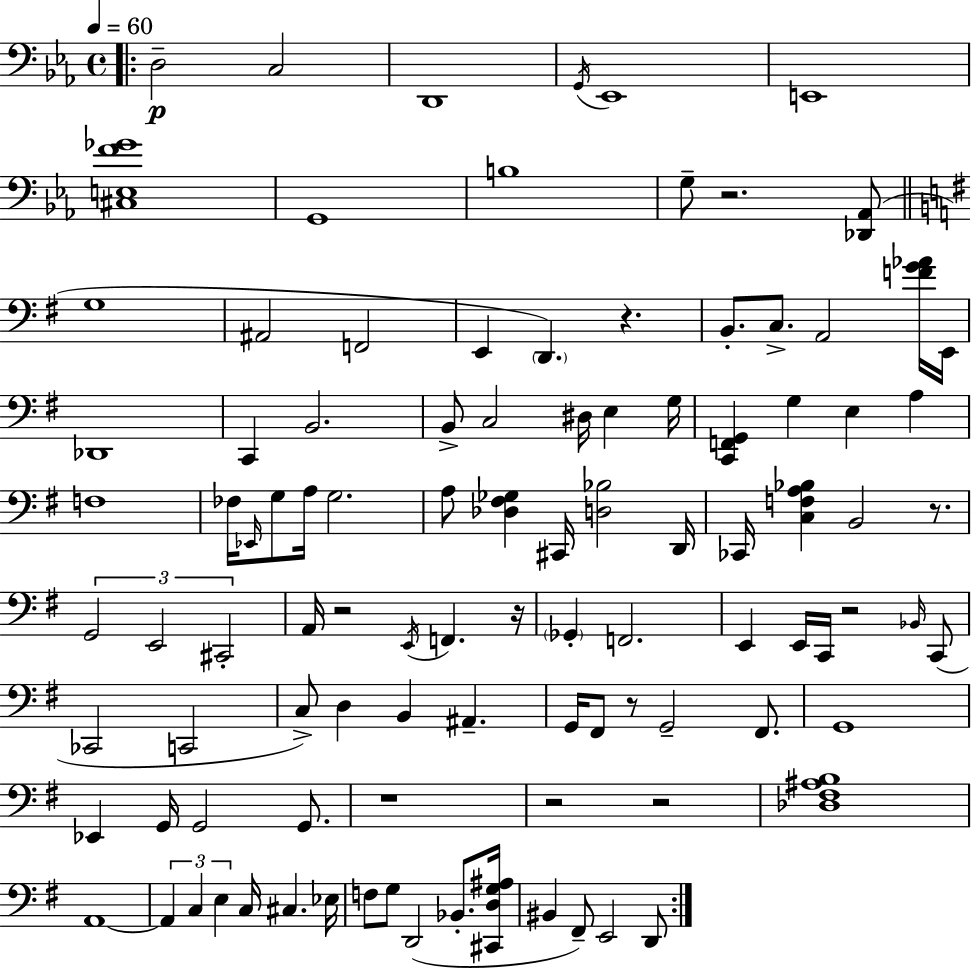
{
  \clef bass
  \time 4/4
  \defaultTimeSignature
  \key c \minor
  \tempo 4 = 60
  \repeat volta 2 { \bar ".|:" d2--\p c2 | d,1 | \acciaccatura { g,16 } ees,1 | e,1 | \break <cis e f' ges'>1 | g,1 | b1 | g8-- r2. <des, aes,>8( | \break \bar "||" \break \key e \minor g1 | ais,2 f,2 | e,4 \parenthesize d,4.) r4. | b,8.-. c8.-> a,2 <f' g' aes'>16 e,16 | \break des,1 | c,4 b,2. | b,8-> c2 dis16 e4 g16 | <c, f, g,>4 g4 e4 a4 | \break f1 | fes16 \grace { ees,16 } g8 a16 g2. | a8 <des fis ges>4 cis,16 <d bes>2 d,16 | ces,16 <c f a bes>4 b,2 r8. | \break \tuplet 3/2 { g,2 e,2 cis,2-. } | a,16 r2 \acciaccatura { e,16 } f,4. r16 | \parenthesize ges,4-. f,2. | e,4 e,16 c,16 r2 \grace { bes,16 }( c,8 | \break ces,2 c,2 | c8->) d4 b,4 ais,4.-- | g,16 fis,8 r8 g,2-- fis,8. | g,1 | \break ees,4 g,16 g,2 g,8. | r1 | r2 r2 | <des fis ais b>1 | \break a,1~ | \tuplet 3/2 { a,4 c4 e4 } c16 cis4. ees16 | f8 g8 d,2( bes,8.-. <cis, d g ais>16 | bis,4 fis,8--) e,2 d,8 | \break }
}